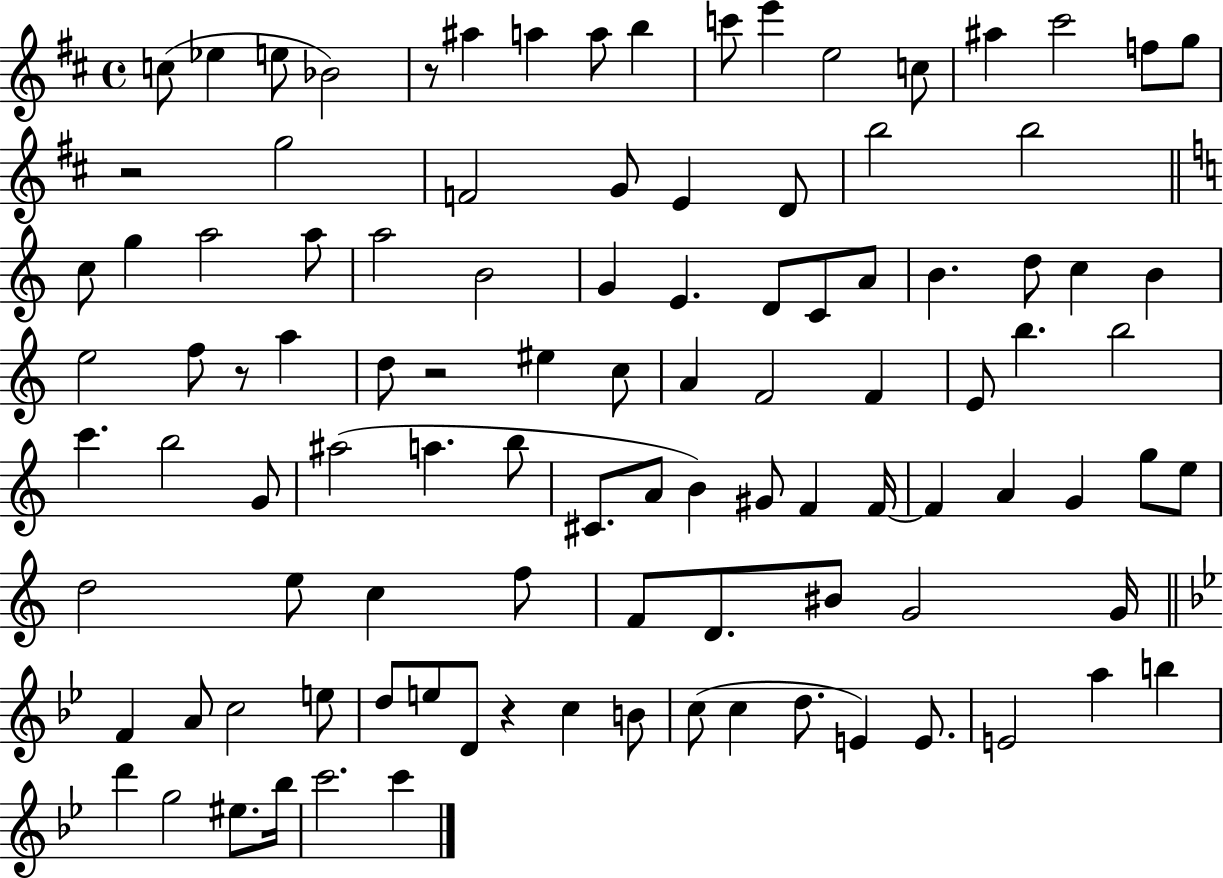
X:1
T:
M:C
L:1/8
K:D
(=c _e2 =e _B4) | z ^a2 =a2 =a b2 | =c' e'2 e4 =c | ^a2 c'4 =f g |
z4 g4 | =F4 G E2 D | b4 b4 ||
K:Am
c g2 a4 a | a4 B4 | G2 E3 D C A | B3 d c2 B2 |
e4 f z a2 | d z4 ^e2 c | A2 F4 F2 | E b3 b4 |
c'3 b4 G | (^a4 =a3 b | ^C3/2 A B2) ^G F2 F/2- | F2 A2 G2 g e |
d4 e c2 f | F D3/2 ^B G4 G/2 ||
K:Bb
F2 A c4 =e | d =e D z2 c2 =B | (c c2 d3/2 =E2) =E3/2 | =E4 a2 =b2 |
d'2 g4 ^e3/2 b/2 | c'6 c'2 |]